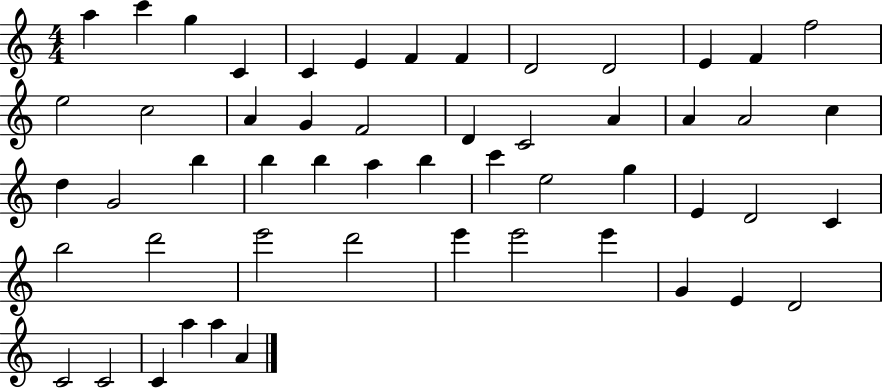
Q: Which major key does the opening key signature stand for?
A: C major